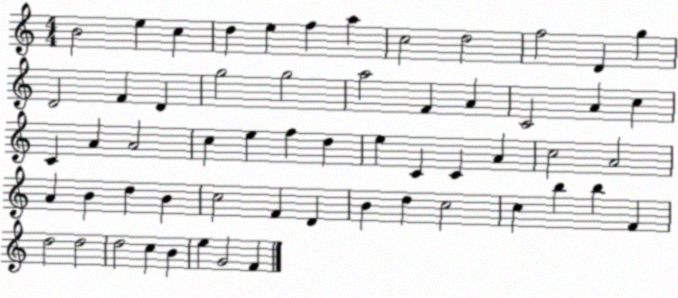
X:1
T:
M:4/4
L:1/8
K:C
B4 e2 c2 | d2 e2 f2 a2 | c4 d4 | f4 D2 g2 |
D4 F2 D2 | g4 g4 | a4 F2 A2 | C4 A2 c2 |
C2 A2 A4 | c2 e2 f2 d2 | e2 C2 C2 A2 | c4 A4 |
A2 B2 d2 B2 | c4 F2 D2 | B2 d2 c4 | c2 b2 b2 F2 |
d4 d4 | d4 c2 B2 | e2 G4 F2 |]